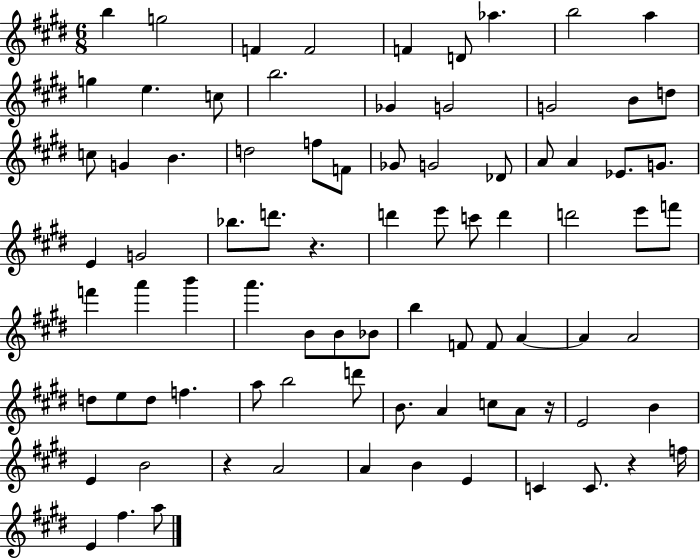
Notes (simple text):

B5/q G5/h F4/q F4/h F4/q D4/e Ab5/q. B5/h A5/q G5/q E5/q. C5/e B5/h. Gb4/q G4/h G4/h B4/e D5/e C5/e G4/q B4/q. D5/h F5/e F4/e Gb4/e G4/h Db4/e A4/e A4/q Eb4/e. G4/e. E4/q G4/h Bb5/e. D6/e. R/q. D6/q E6/e C6/e D6/q D6/h E6/e F6/e F6/q A6/q B6/q A6/q. B4/e B4/e Bb4/e B5/q F4/e F4/e A4/q A4/q A4/h D5/e E5/e D5/e F5/q. A5/e B5/h D6/e B4/e. A4/q C5/e A4/e R/s E4/h B4/q E4/q B4/h R/q A4/h A4/q B4/q E4/q C4/q C4/e. R/q F5/s E4/q F#5/q. A5/e